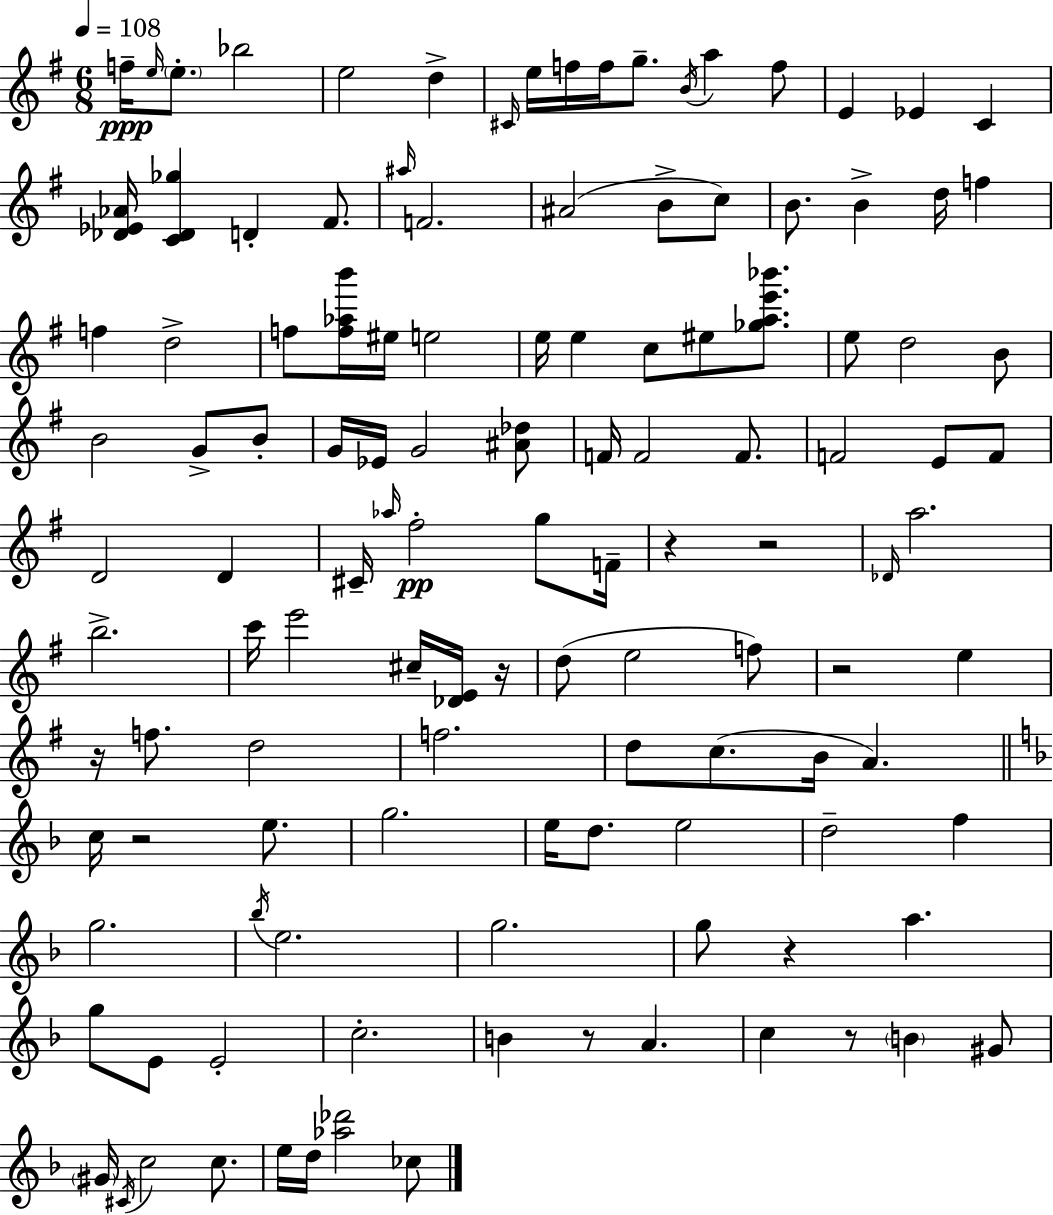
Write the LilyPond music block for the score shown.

{
  \clef treble
  \numericTimeSignature
  \time 6/8
  \key e \minor
  \tempo 4 = 108
  f''16--\ppp \grace { e''16 } \parenthesize e''8.-. bes''2 | e''2 d''4-> | \grace { cis'16 } e''16 f''16 f''16 g''8.-- \acciaccatura { b'16 } a''4 f''8 | e'4 ees'4 c'4 | \break <des' ees' aes'>16 <c' des' ges''>4 d'4-. fis'8. | \grace { ais''16 } f'2. | ais'2( b'8-> c''8) | b'8. b'4-> d''16 f''4 | \break f''4 d''2-> | f''8 <f'' aes'' b'''>16 eis''16 e''2 | e''16 e''4 c''8 eis''8 <ges'' a'' e''' bes'''>8. | e''8 d''2 b'8 | \break b'2 g'8-> b'8-. | g'16 ees'16 g'2 <ais' des''>8 | f'16 f'2 f'8. | f'2 e'8 f'8 | \break d'2 d'4 | cis'16-- \grace { aes''16 } fis''2-.\pp g''8 f'16-- | r4 r2 | \grace { des'16 } a''2. | \break b''2.-> | c'''16 e'''2 cis''16-- <des' e'>16 r16 | d''8( e''2 f''8) | r2 e''4 | \break r16 f''8. d''2 | f''2. | d''8 c''8.( b'16 a'4.) | \bar "||" \break \key d \minor c''16 r2 e''8. | g''2. | e''16 d''8. e''2 | d''2-- f''4 | \break g''2. | \acciaccatura { bes''16 } e''2. | g''2. | g''8 r4 a''4. | \break g''8 e'8 e'2-. | c''2.-. | b'4 r8 a'4. | c''4 r8 \parenthesize b'4 gis'8 | \break \parenthesize gis'16 \acciaccatura { cis'16 } c''2 c''8. | e''16 d''16 <aes'' des'''>2 ces''8 | \bar "|."
}